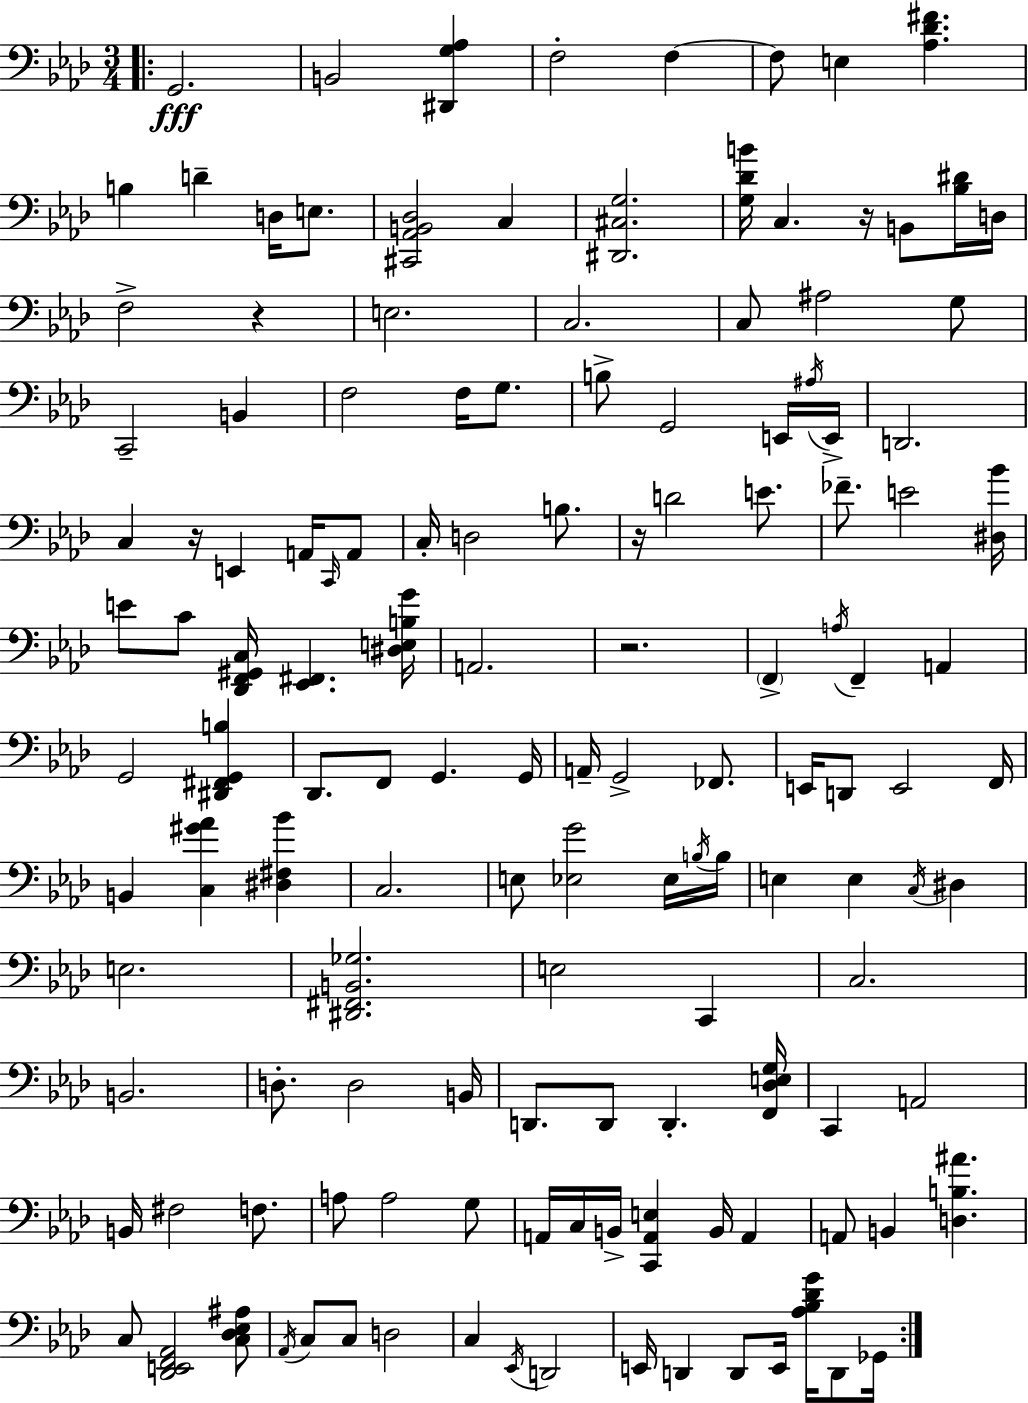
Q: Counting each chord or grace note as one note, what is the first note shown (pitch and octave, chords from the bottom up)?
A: G2